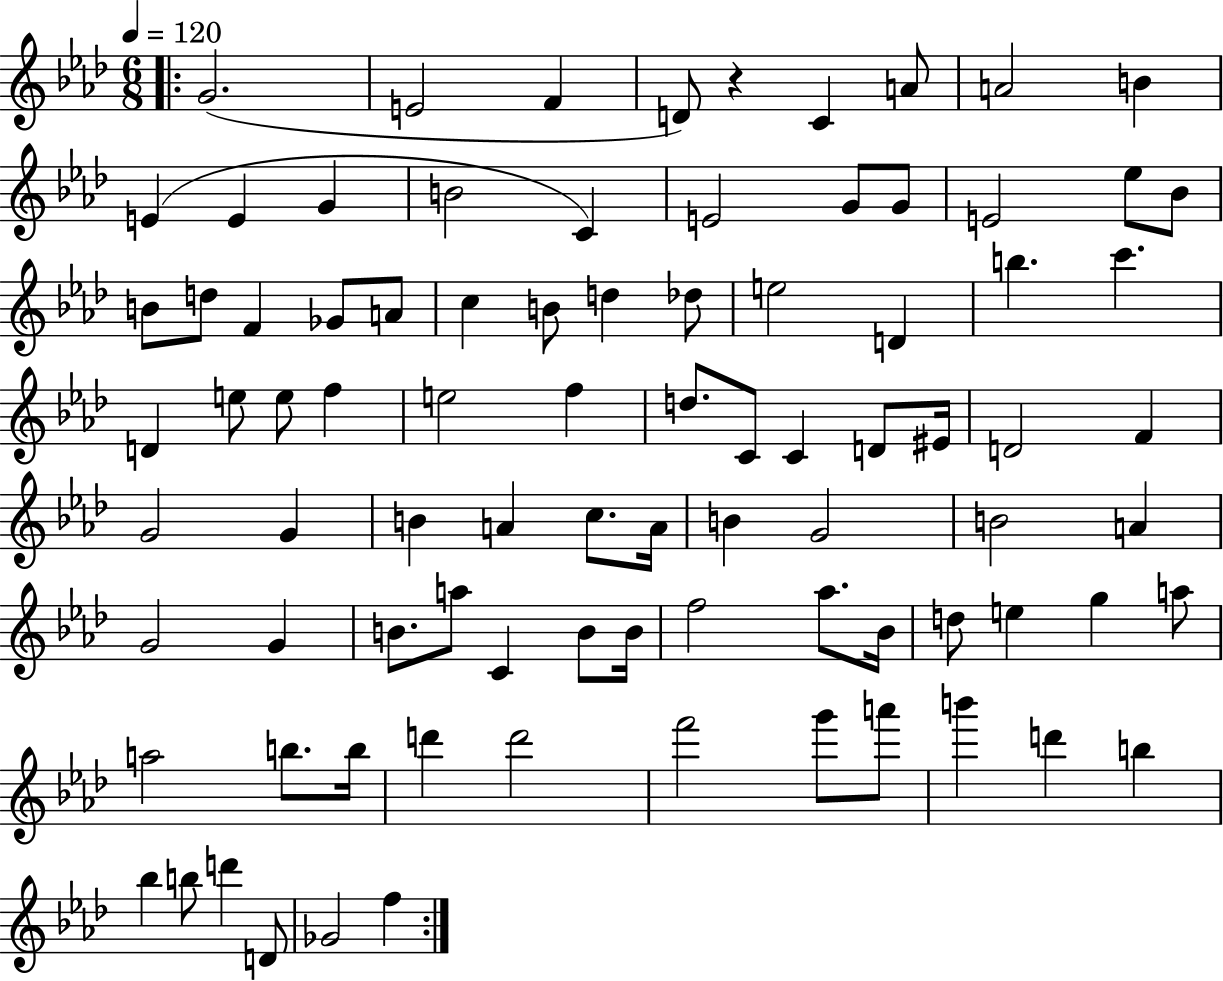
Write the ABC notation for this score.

X:1
T:
M:6/8
L:1/8
Q:1/4=120
K:Ab
|: (G6 | =E4 F2 | =D) z2 C2 =A | =A4 =B2 |
(=E2 =E2 G2 | =B4 C2) | =E4 G G | =E4 _e B |
=B =d F2 _G =A | c2 =B =d2 _d | =e4 =D2 | =b3 c'3 |
=D2 =e =e f2 | =e4 f2 | =d3/2 C C2 =D ^E/2 | =D4 F2 |
G4 G2 | =B2 =A2 c3/2 =A/2 | =B2 G4 | =B4 =A2 |
G4 G2 | =B3/2 =a C2 =B =B/2 | f4 a3/2 B/2 | =d =e2 g2 =a |
=a4 =b3/2 =b/2 | =d'2 =d'4 | f'4 g' =a' | =b'2 =d'2 =b2 |
b2 =b =d'2 =D | _G4 f2 :|